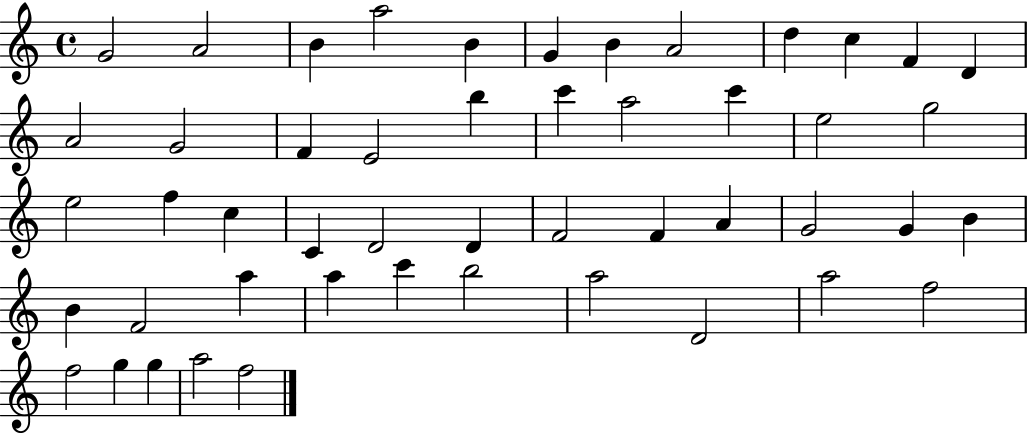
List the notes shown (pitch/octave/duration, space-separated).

G4/h A4/h B4/q A5/h B4/q G4/q B4/q A4/h D5/q C5/q F4/q D4/q A4/h G4/h F4/q E4/h B5/q C6/q A5/h C6/q E5/h G5/h E5/h F5/q C5/q C4/q D4/h D4/q F4/h F4/q A4/q G4/h G4/q B4/q B4/q F4/h A5/q A5/q C6/q B5/h A5/h D4/h A5/h F5/h F5/h G5/q G5/q A5/h F5/h